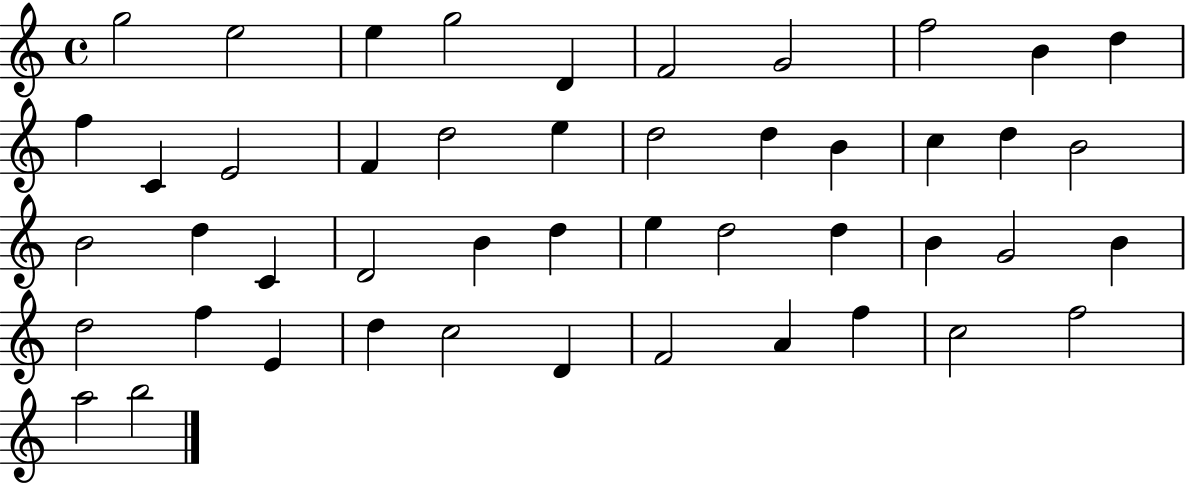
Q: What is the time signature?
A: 4/4